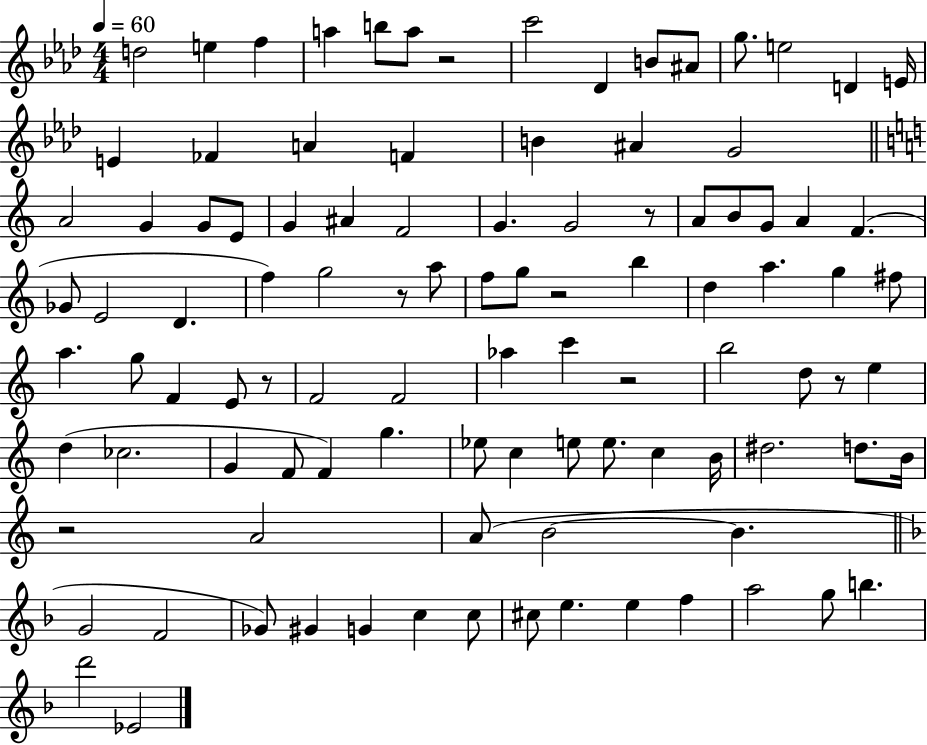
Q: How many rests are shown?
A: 8